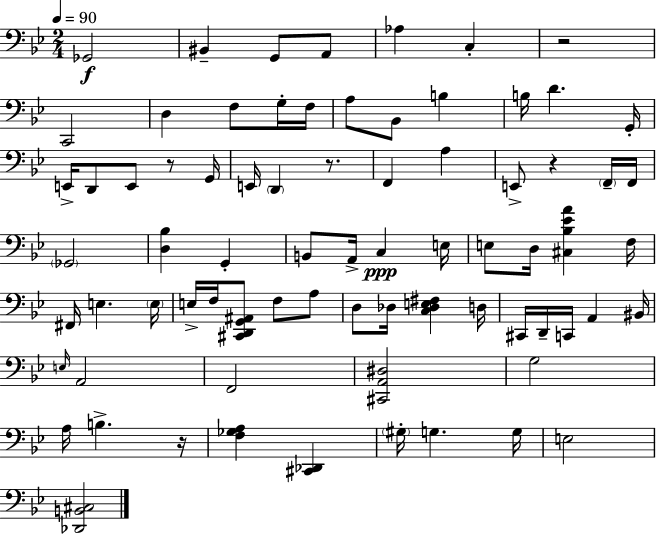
Gb2/h B#2/q G2/e A2/e Ab3/q C3/q R/h C2/h D3/q F3/e G3/s F3/s A3/e Bb2/e B3/q B3/s D4/q. G2/s E2/s D2/e E2/e R/e G2/s E2/s D2/q R/e. F2/q A3/q E2/e R/q F2/s F2/s Gb2/h [D3,Bb3]/q G2/q B2/e A2/s C3/q E3/s E3/e D3/s [C#3,Bb3,Eb4,A4]/q F3/s F#2/s E3/q. E3/s E3/s F3/s [C#2,D2,G2,A#2]/e F3/e A3/e D3/e Db3/s [C3,Db3,E3,F#3]/q D3/s C#2/s D2/s C2/s A2/q B#2/s {E3/s} A2/h F2/h [C#2,A2,D#3]/h G3/h A3/s B3/q. R/s [F3,Gb3,A3]/q [C#2,Db2]/q G#3/s G3/q. G3/s E3/h [Db2,B2,C#3]/h